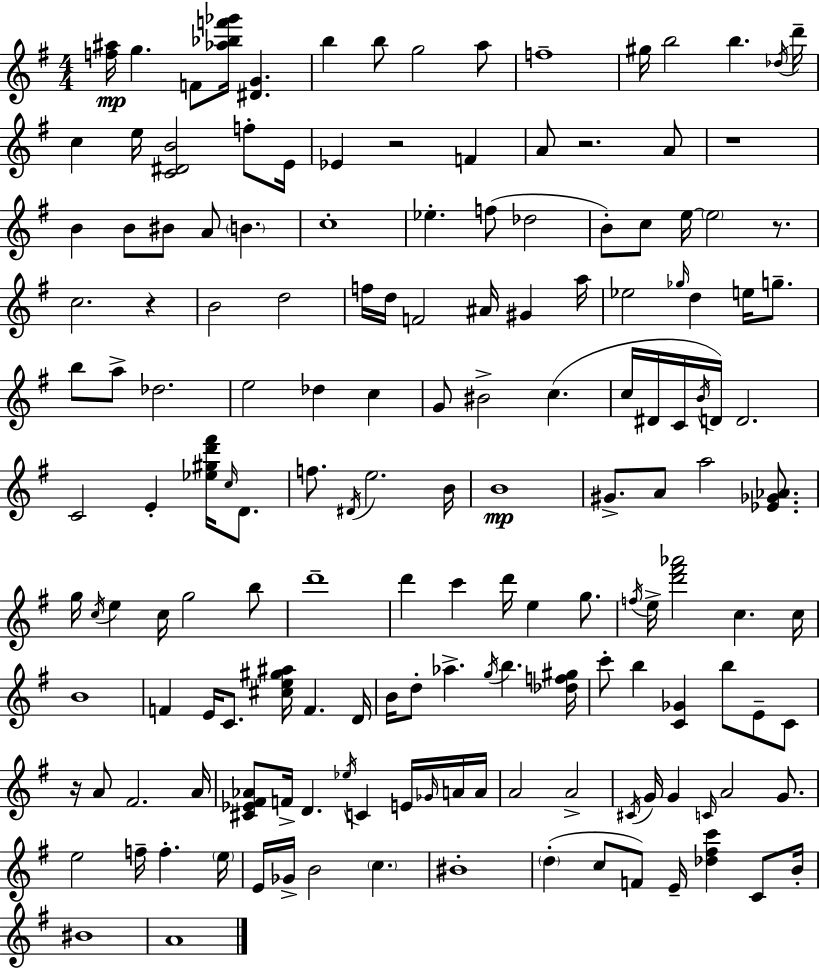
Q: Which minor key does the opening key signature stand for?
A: E minor